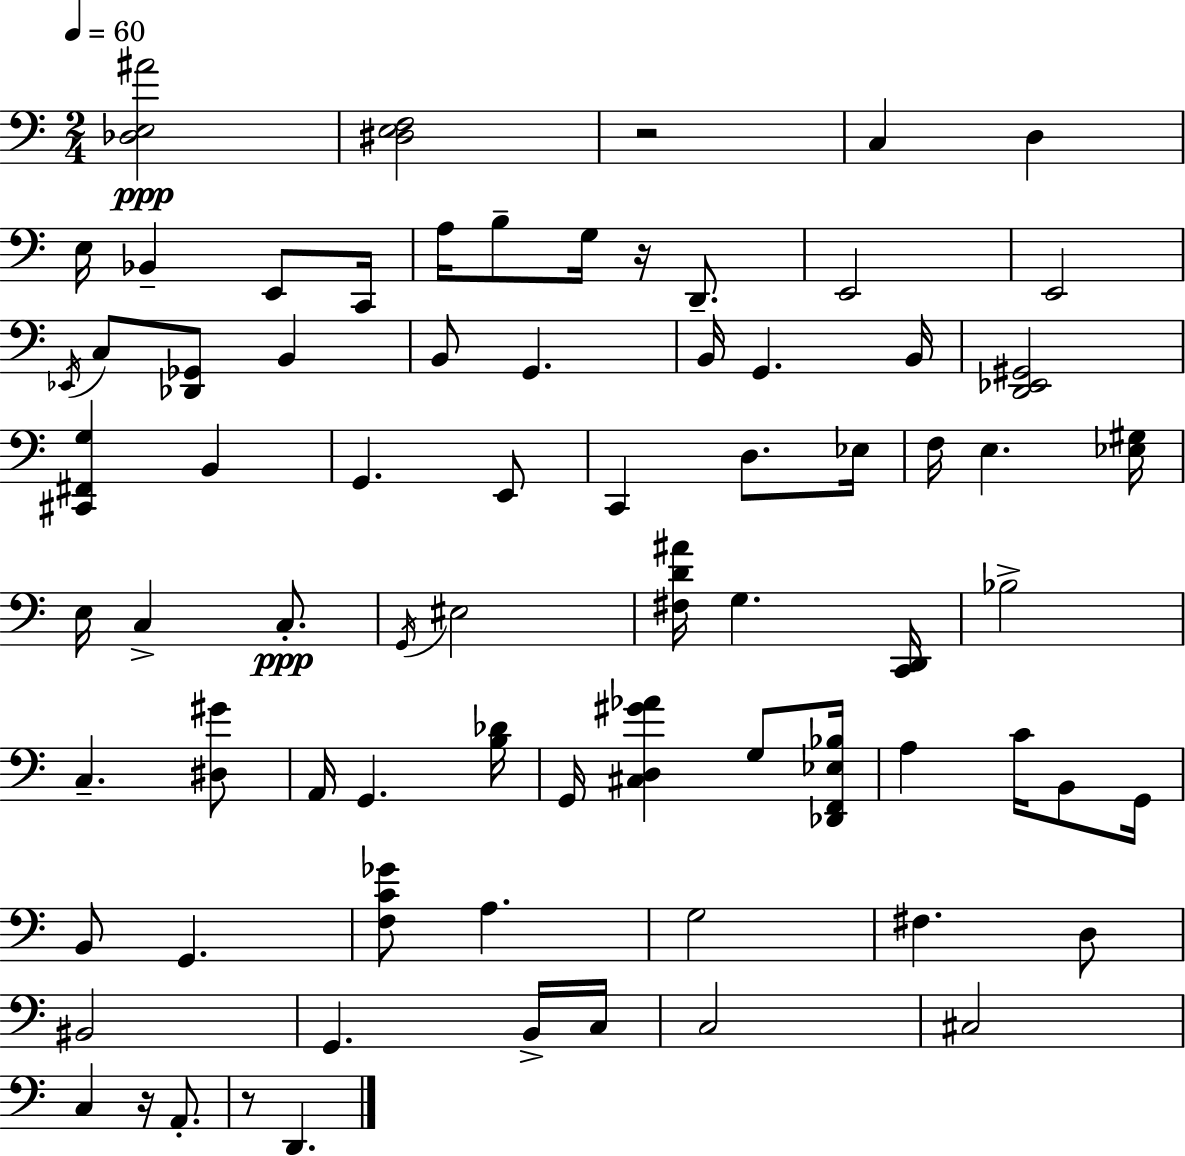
[Db3,E3,A#4]/h [D#3,E3,F3]/h R/h C3/q D3/q E3/s Bb2/q E2/e C2/s A3/s B3/e G3/s R/s D2/e. E2/h E2/h {Eb2/s} C3/e [Db2,Gb2]/e B2/q B2/e G2/q. B2/s G2/q. B2/s [D2,Eb2,G#2]/h [C#2,F#2,G3]/q B2/q G2/q. E2/e C2/q D3/e. Eb3/s F3/s E3/q. [Eb3,G#3]/s E3/s C3/q C3/e. {G2/s} E#3/h [F#3,D4,A#4]/s G3/q. [C2,D2]/s Bb3/h C3/q. [D#3,G#4]/e A2/s G2/q. [B3,Db4]/s G2/s [C#3,D3,G#4,Ab4]/q G3/e [Db2,F2,Eb3,Bb3]/s A3/q C4/s B2/e G2/s B2/e G2/q. [F3,C4,Gb4]/e A3/q. G3/h F#3/q. D3/e B#2/h G2/q. B2/s C3/s C3/h C#3/h C3/q R/s A2/e. R/e D2/q.